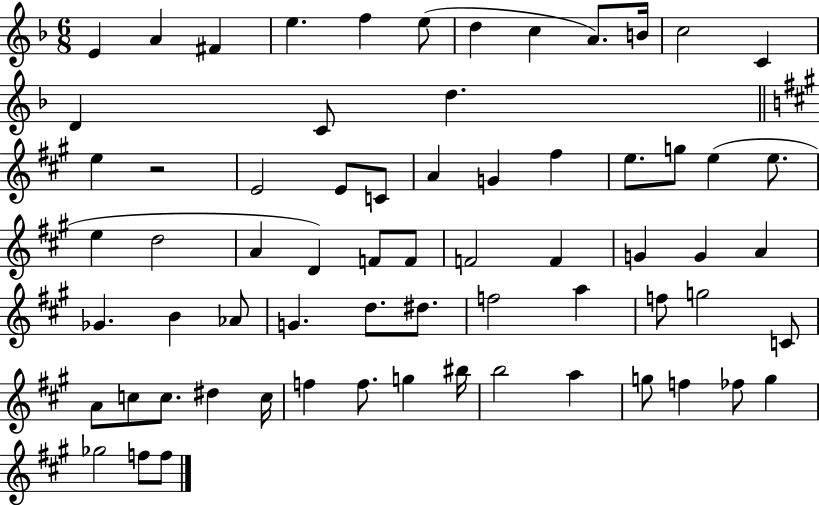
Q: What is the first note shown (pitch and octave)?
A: E4